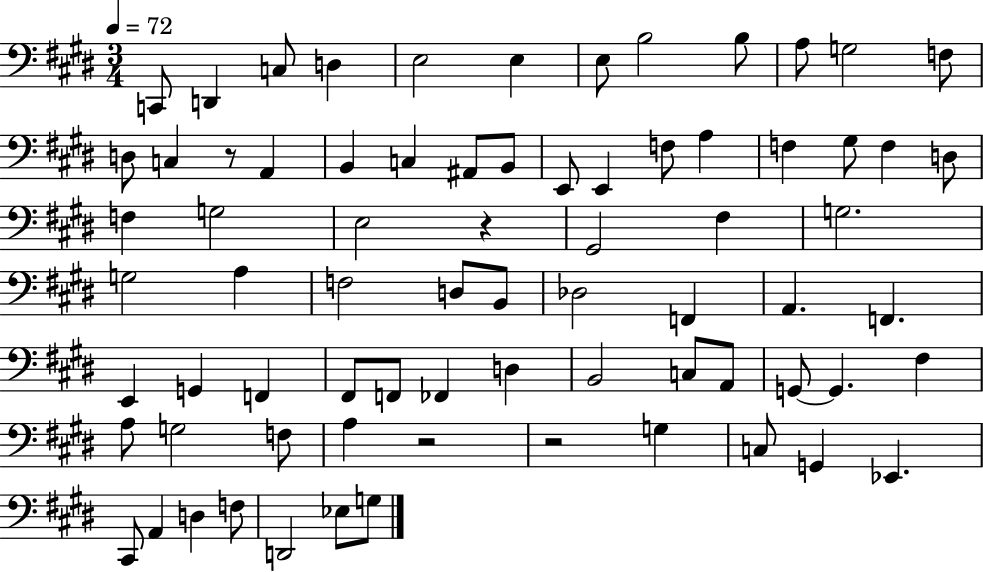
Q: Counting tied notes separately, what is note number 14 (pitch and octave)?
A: C3